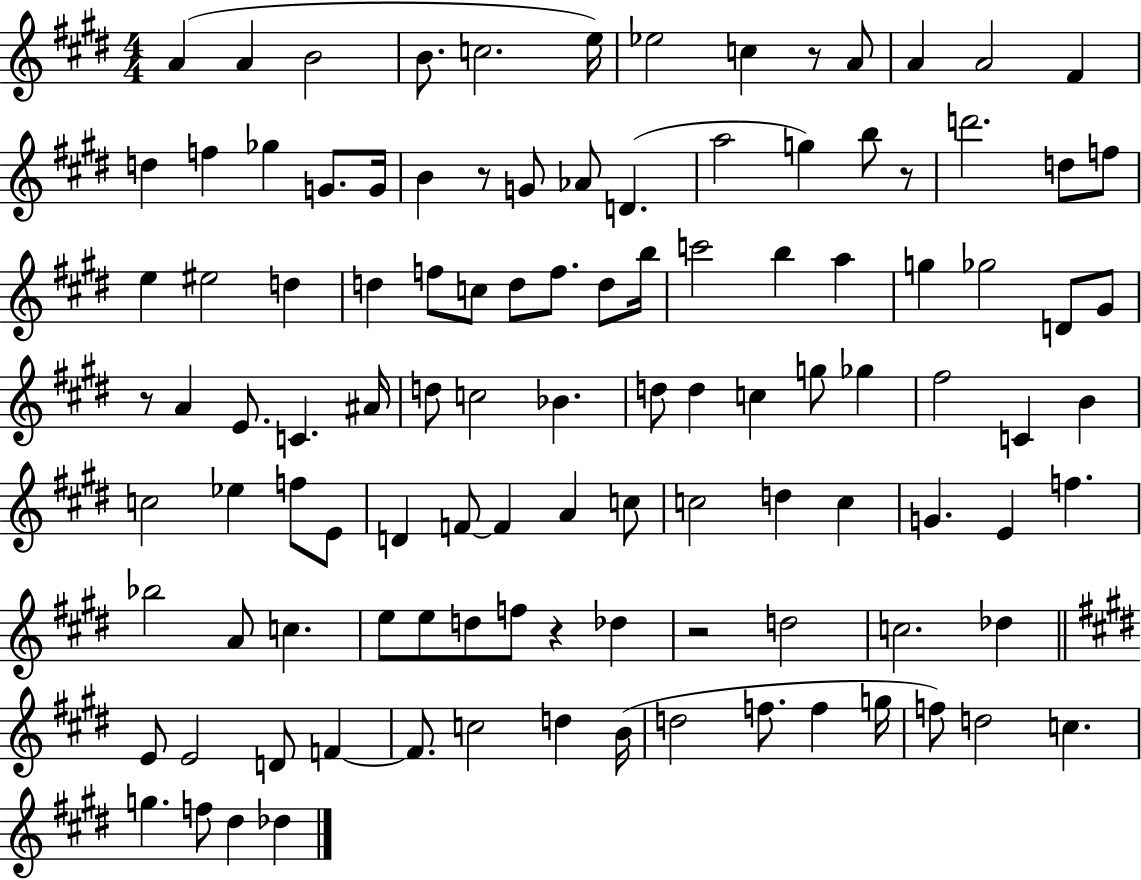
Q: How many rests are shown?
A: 6